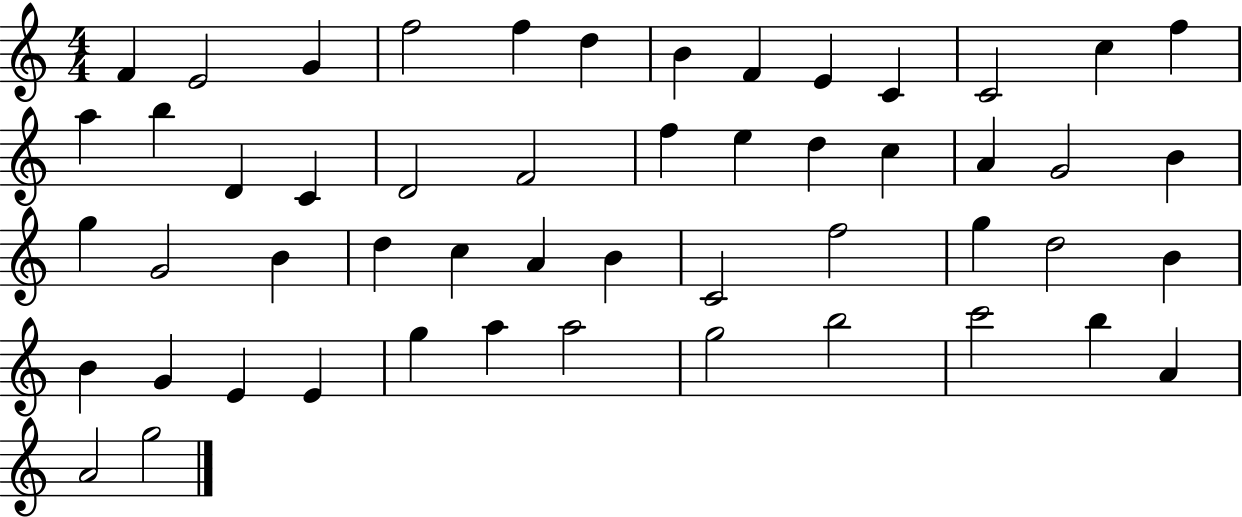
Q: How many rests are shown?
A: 0